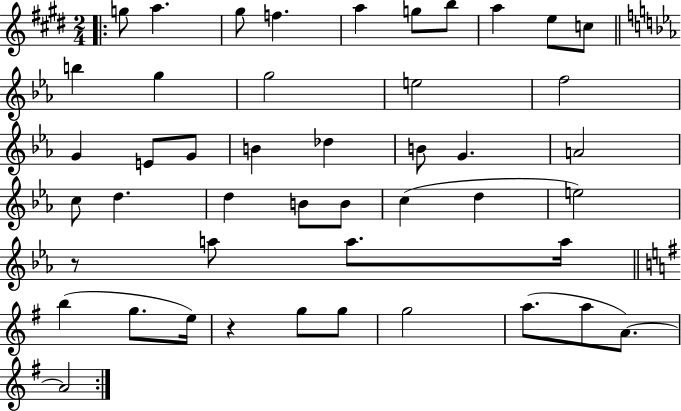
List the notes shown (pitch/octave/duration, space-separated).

G5/e A5/q. G#5/e F5/q. A5/q G5/e B5/e A5/q E5/e C5/e B5/q G5/q G5/h E5/h F5/h G4/q E4/e G4/e B4/q Db5/q B4/e G4/q. A4/h C5/e D5/q. D5/q B4/e B4/e C5/q D5/q E5/h R/e A5/e A5/e. A5/s B5/q G5/e. E5/s R/q G5/e G5/e G5/h A5/e. A5/e A4/e. A4/h